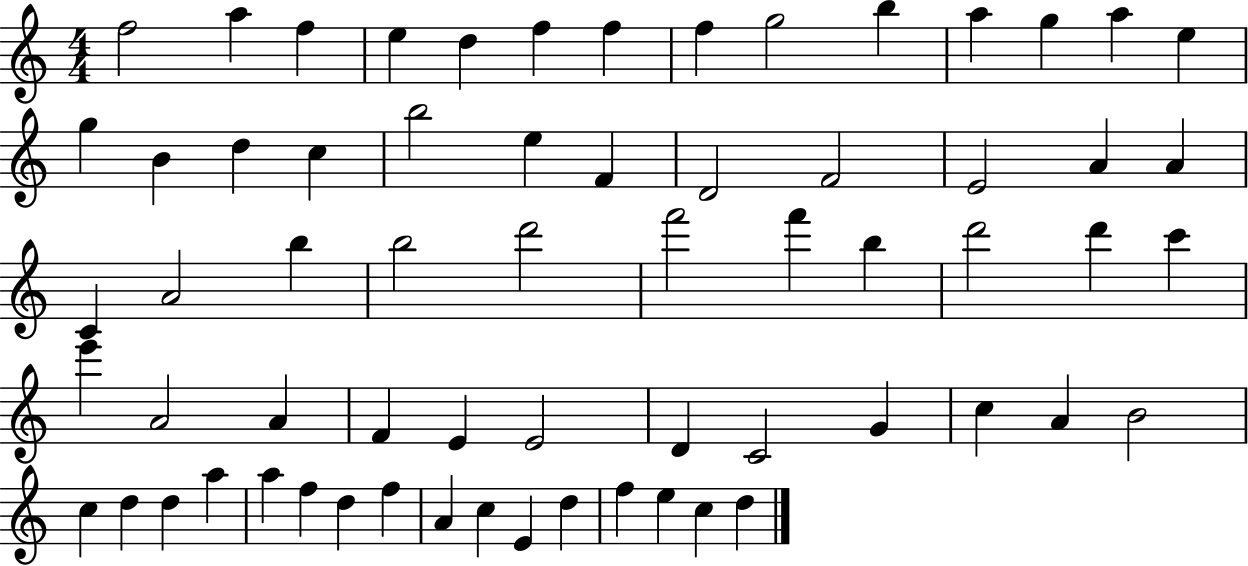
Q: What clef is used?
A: treble